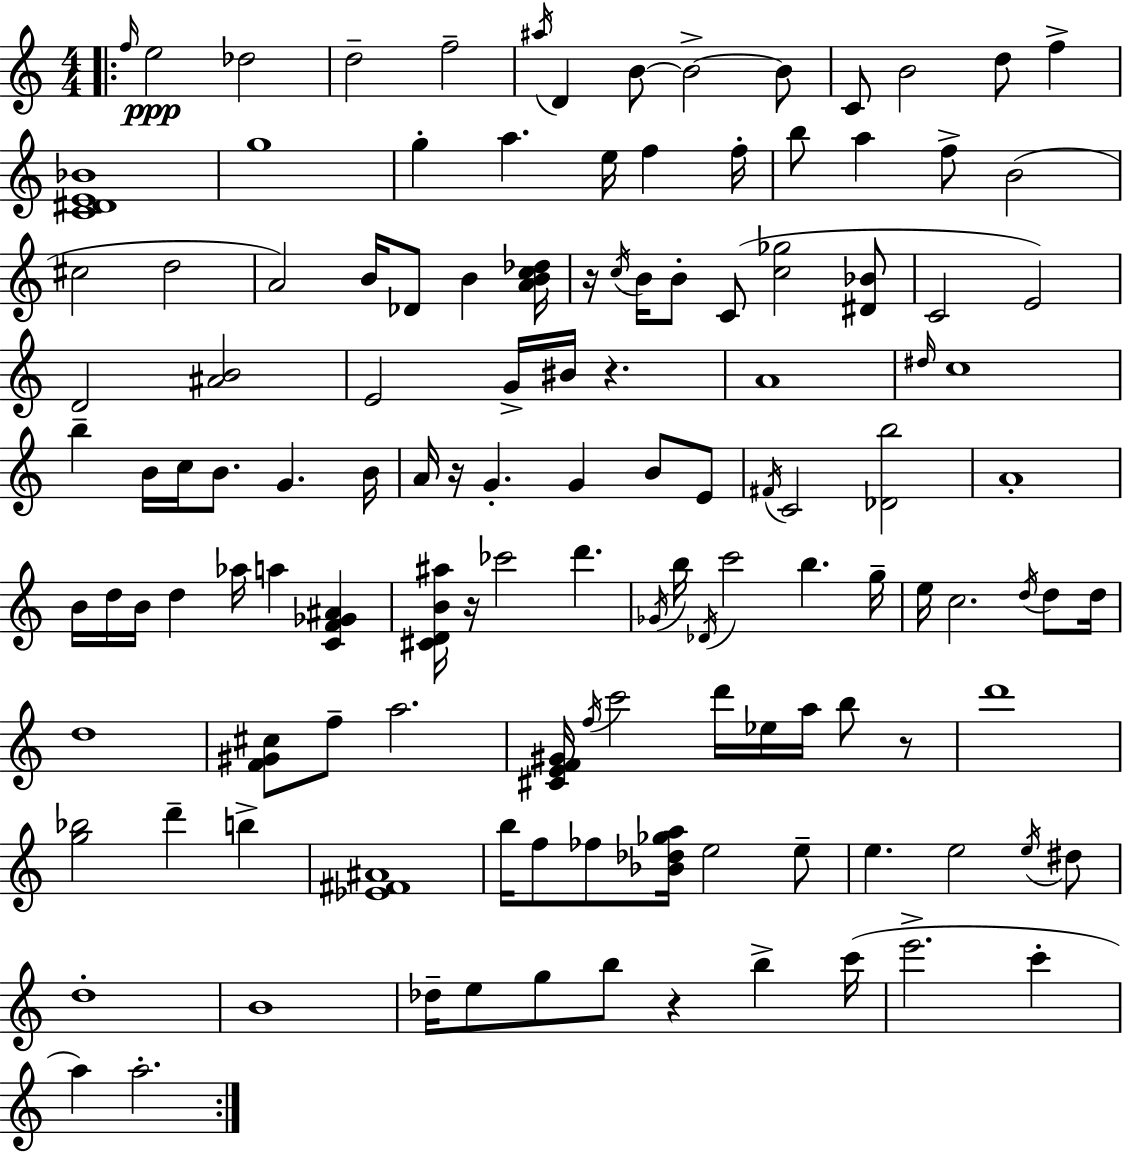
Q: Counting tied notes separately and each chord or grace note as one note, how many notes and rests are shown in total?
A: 128